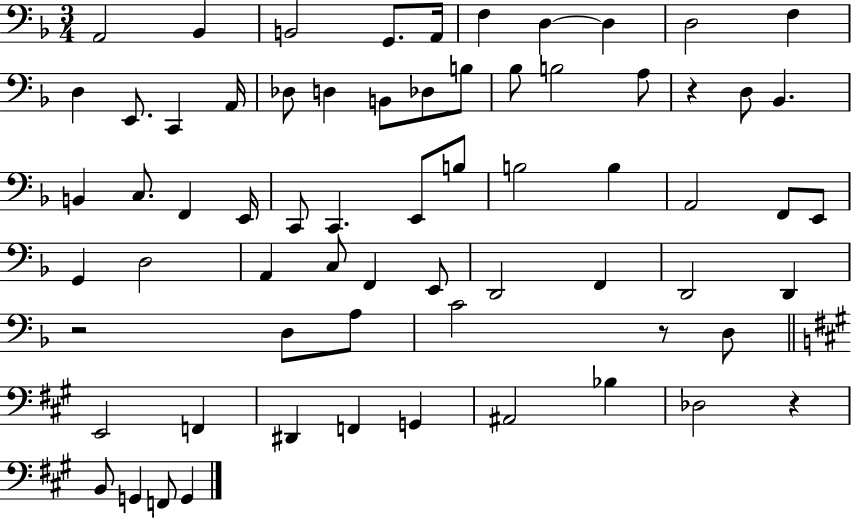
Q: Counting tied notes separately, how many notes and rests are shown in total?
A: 67